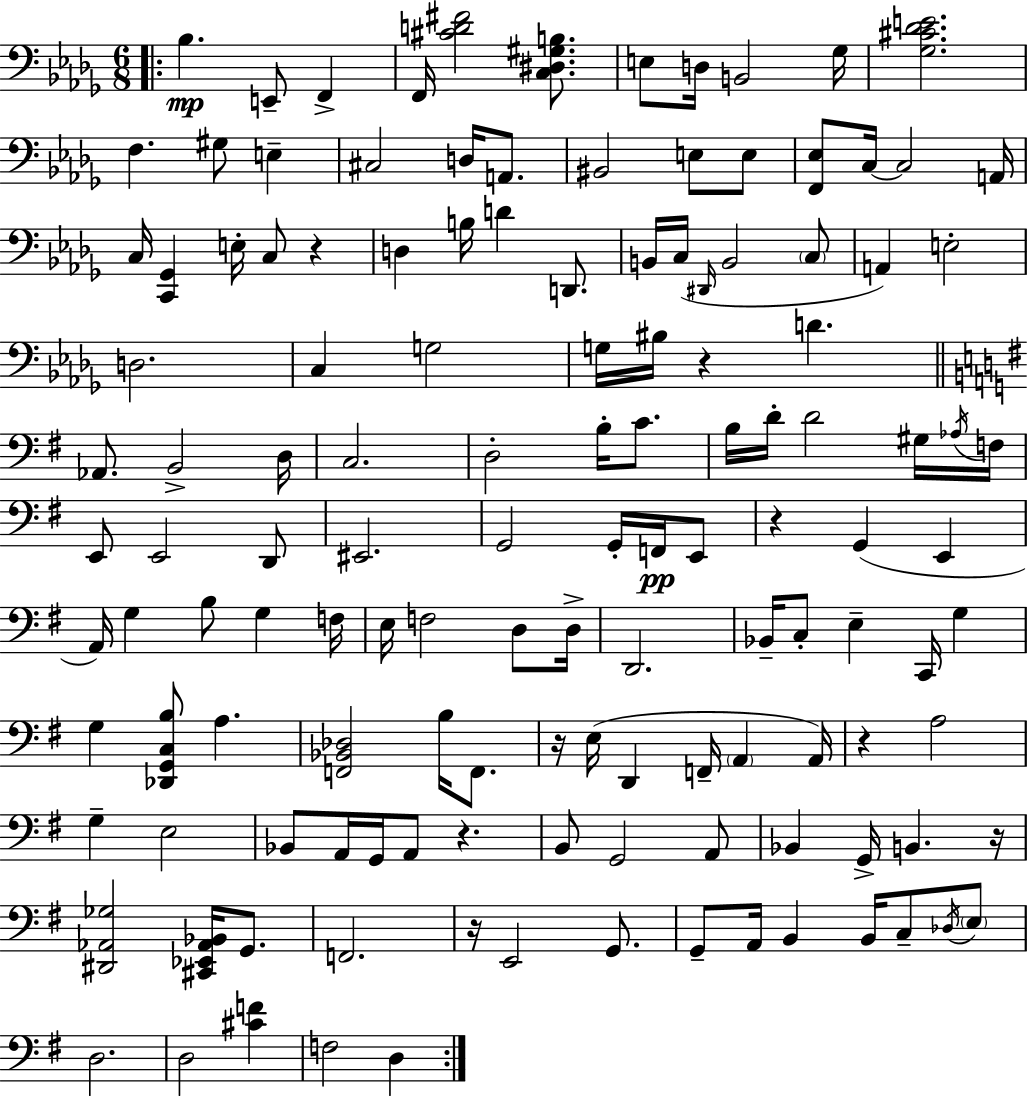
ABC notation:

X:1
T:
M:6/8
L:1/8
K:Bbm clef=bass
|: !mp!B,3 !tenuto!=E,, !accent!F,,2 | F,,/2 [^C=D^F]4 [=C,^D,^G,=B,]3/2 | =E, =D,/2 =B,,4 G,/2 | [G,^CD=E]6 |
F,3 ^G, !tenuto!=E,2 | ^C,4 =D,/2 =A,,3/2 | ^B,,4 =E, =E, | [F,,E,] C,/2- C,4 =A,,/2 |
C,/2 [C,,G,,]2 .=E,/2 C, z2 | =D,2 =B,/2 =D2 =D,,3/2 | =B,,/2 (C,/2 {^D,,/2} =B,,4 C, | =A,,2) .=E,4 |
=D,6 | C,2 =G,4 | =G,/2 ^B,/2 z2 =D3 ||
K:Em clef=bass
_A,,3/2 !accent!B,,4 D,/2 | C,6 | .D,4 .B,/2 C3/2 | B,/2 .D/2 D4 ^G,/2 {/_A,/2} =F,/2 |
E,, E,,4 D,, | ^E,,6 | G,,4 .G,,/2 !pp!=F,,/2 E,, | z2 (G,,2 E,,2 |
A,,/2) G,2 B, G,2 =F,/2 | E,/2 =F,4 D, !accent!D,/2 | D,,6 | !tenuto!_B,,/2 .C, !tenuto!E,2 C,,/2 G,2 |
G,2 [_D,,G,,C,B,] A,3 | [=F,,_B,,_D,]4 =B,/2 =F,,3/2 | z/2 (E,/2 D,,2 !tenuto!=F,,/2 A,,2 A,,/2) | z2 A,4 |
!tenuto!G,2 E,4 | _B,, A,,/2 G,,/2 A,, z3 | B,, G,,4 A,, | _B,,2 !accent!G,,/2 =B,,3 z/2 |
[^D,,_A,,_G,]4 [^C,,_E,,_A,,_B,,]/2 =G,,3/2 | =F,,6 | z/2 E,,4 G,,3/2 | !tenuto!G,, A,,/2 B,,2 B,,/2 !tenuto!C, {/_D,/2} E, |
D,6 | D,4 [^C=F]2 | =F,4 D,2 :|